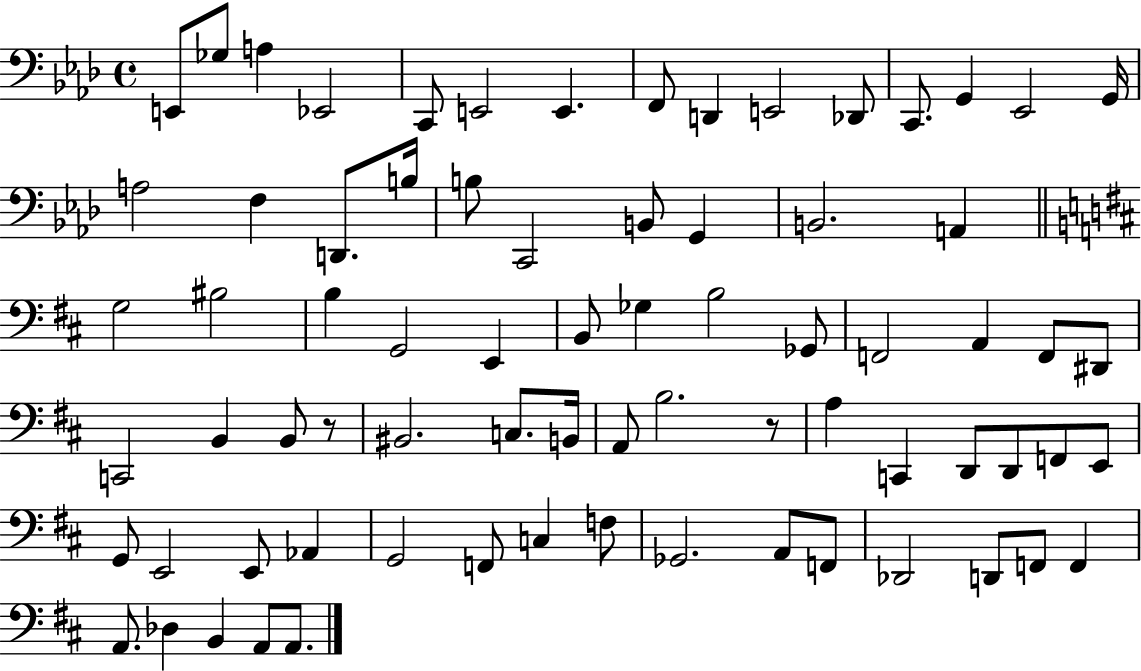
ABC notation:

X:1
T:
M:C
L:1/8
K:Ab clef=bass
=E,, _G, =A,2 _E,,4 | C,, =E,,4 =E,,3 | F,, =D,,2 =E,,4 _D,, | C,,3/2 G,,2 E,,4 G,,/2 |
=A,4 F,2 =D,,3/2 =B,/2 | =B, C,,4 =B,, G,,2 | =B,,6 =A,,2 ||
K:Bm clef=bass
G,4 ^B,4 | B,2 G,,4 E,,2 | B,, _G,2 B,4 _G,, | =F,,4 A,,2 =F,, ^D,, |
=C,,4 B,,2 B,, z | ^B,,6 =C,3/2 =B,,/2 | A,, B,6 z | A,2 =C,,2 D,, D,, =F,, E,, |
G,, E,,4 E,, _A,,2 | G,,4 =F,, =C,2 =F, | _G,,6 A,, =F,, | _D,,4 =D,, =F,, =F,,2 |
A,,3/2 _D,2 B,,2 A,, A,,3/2 |]